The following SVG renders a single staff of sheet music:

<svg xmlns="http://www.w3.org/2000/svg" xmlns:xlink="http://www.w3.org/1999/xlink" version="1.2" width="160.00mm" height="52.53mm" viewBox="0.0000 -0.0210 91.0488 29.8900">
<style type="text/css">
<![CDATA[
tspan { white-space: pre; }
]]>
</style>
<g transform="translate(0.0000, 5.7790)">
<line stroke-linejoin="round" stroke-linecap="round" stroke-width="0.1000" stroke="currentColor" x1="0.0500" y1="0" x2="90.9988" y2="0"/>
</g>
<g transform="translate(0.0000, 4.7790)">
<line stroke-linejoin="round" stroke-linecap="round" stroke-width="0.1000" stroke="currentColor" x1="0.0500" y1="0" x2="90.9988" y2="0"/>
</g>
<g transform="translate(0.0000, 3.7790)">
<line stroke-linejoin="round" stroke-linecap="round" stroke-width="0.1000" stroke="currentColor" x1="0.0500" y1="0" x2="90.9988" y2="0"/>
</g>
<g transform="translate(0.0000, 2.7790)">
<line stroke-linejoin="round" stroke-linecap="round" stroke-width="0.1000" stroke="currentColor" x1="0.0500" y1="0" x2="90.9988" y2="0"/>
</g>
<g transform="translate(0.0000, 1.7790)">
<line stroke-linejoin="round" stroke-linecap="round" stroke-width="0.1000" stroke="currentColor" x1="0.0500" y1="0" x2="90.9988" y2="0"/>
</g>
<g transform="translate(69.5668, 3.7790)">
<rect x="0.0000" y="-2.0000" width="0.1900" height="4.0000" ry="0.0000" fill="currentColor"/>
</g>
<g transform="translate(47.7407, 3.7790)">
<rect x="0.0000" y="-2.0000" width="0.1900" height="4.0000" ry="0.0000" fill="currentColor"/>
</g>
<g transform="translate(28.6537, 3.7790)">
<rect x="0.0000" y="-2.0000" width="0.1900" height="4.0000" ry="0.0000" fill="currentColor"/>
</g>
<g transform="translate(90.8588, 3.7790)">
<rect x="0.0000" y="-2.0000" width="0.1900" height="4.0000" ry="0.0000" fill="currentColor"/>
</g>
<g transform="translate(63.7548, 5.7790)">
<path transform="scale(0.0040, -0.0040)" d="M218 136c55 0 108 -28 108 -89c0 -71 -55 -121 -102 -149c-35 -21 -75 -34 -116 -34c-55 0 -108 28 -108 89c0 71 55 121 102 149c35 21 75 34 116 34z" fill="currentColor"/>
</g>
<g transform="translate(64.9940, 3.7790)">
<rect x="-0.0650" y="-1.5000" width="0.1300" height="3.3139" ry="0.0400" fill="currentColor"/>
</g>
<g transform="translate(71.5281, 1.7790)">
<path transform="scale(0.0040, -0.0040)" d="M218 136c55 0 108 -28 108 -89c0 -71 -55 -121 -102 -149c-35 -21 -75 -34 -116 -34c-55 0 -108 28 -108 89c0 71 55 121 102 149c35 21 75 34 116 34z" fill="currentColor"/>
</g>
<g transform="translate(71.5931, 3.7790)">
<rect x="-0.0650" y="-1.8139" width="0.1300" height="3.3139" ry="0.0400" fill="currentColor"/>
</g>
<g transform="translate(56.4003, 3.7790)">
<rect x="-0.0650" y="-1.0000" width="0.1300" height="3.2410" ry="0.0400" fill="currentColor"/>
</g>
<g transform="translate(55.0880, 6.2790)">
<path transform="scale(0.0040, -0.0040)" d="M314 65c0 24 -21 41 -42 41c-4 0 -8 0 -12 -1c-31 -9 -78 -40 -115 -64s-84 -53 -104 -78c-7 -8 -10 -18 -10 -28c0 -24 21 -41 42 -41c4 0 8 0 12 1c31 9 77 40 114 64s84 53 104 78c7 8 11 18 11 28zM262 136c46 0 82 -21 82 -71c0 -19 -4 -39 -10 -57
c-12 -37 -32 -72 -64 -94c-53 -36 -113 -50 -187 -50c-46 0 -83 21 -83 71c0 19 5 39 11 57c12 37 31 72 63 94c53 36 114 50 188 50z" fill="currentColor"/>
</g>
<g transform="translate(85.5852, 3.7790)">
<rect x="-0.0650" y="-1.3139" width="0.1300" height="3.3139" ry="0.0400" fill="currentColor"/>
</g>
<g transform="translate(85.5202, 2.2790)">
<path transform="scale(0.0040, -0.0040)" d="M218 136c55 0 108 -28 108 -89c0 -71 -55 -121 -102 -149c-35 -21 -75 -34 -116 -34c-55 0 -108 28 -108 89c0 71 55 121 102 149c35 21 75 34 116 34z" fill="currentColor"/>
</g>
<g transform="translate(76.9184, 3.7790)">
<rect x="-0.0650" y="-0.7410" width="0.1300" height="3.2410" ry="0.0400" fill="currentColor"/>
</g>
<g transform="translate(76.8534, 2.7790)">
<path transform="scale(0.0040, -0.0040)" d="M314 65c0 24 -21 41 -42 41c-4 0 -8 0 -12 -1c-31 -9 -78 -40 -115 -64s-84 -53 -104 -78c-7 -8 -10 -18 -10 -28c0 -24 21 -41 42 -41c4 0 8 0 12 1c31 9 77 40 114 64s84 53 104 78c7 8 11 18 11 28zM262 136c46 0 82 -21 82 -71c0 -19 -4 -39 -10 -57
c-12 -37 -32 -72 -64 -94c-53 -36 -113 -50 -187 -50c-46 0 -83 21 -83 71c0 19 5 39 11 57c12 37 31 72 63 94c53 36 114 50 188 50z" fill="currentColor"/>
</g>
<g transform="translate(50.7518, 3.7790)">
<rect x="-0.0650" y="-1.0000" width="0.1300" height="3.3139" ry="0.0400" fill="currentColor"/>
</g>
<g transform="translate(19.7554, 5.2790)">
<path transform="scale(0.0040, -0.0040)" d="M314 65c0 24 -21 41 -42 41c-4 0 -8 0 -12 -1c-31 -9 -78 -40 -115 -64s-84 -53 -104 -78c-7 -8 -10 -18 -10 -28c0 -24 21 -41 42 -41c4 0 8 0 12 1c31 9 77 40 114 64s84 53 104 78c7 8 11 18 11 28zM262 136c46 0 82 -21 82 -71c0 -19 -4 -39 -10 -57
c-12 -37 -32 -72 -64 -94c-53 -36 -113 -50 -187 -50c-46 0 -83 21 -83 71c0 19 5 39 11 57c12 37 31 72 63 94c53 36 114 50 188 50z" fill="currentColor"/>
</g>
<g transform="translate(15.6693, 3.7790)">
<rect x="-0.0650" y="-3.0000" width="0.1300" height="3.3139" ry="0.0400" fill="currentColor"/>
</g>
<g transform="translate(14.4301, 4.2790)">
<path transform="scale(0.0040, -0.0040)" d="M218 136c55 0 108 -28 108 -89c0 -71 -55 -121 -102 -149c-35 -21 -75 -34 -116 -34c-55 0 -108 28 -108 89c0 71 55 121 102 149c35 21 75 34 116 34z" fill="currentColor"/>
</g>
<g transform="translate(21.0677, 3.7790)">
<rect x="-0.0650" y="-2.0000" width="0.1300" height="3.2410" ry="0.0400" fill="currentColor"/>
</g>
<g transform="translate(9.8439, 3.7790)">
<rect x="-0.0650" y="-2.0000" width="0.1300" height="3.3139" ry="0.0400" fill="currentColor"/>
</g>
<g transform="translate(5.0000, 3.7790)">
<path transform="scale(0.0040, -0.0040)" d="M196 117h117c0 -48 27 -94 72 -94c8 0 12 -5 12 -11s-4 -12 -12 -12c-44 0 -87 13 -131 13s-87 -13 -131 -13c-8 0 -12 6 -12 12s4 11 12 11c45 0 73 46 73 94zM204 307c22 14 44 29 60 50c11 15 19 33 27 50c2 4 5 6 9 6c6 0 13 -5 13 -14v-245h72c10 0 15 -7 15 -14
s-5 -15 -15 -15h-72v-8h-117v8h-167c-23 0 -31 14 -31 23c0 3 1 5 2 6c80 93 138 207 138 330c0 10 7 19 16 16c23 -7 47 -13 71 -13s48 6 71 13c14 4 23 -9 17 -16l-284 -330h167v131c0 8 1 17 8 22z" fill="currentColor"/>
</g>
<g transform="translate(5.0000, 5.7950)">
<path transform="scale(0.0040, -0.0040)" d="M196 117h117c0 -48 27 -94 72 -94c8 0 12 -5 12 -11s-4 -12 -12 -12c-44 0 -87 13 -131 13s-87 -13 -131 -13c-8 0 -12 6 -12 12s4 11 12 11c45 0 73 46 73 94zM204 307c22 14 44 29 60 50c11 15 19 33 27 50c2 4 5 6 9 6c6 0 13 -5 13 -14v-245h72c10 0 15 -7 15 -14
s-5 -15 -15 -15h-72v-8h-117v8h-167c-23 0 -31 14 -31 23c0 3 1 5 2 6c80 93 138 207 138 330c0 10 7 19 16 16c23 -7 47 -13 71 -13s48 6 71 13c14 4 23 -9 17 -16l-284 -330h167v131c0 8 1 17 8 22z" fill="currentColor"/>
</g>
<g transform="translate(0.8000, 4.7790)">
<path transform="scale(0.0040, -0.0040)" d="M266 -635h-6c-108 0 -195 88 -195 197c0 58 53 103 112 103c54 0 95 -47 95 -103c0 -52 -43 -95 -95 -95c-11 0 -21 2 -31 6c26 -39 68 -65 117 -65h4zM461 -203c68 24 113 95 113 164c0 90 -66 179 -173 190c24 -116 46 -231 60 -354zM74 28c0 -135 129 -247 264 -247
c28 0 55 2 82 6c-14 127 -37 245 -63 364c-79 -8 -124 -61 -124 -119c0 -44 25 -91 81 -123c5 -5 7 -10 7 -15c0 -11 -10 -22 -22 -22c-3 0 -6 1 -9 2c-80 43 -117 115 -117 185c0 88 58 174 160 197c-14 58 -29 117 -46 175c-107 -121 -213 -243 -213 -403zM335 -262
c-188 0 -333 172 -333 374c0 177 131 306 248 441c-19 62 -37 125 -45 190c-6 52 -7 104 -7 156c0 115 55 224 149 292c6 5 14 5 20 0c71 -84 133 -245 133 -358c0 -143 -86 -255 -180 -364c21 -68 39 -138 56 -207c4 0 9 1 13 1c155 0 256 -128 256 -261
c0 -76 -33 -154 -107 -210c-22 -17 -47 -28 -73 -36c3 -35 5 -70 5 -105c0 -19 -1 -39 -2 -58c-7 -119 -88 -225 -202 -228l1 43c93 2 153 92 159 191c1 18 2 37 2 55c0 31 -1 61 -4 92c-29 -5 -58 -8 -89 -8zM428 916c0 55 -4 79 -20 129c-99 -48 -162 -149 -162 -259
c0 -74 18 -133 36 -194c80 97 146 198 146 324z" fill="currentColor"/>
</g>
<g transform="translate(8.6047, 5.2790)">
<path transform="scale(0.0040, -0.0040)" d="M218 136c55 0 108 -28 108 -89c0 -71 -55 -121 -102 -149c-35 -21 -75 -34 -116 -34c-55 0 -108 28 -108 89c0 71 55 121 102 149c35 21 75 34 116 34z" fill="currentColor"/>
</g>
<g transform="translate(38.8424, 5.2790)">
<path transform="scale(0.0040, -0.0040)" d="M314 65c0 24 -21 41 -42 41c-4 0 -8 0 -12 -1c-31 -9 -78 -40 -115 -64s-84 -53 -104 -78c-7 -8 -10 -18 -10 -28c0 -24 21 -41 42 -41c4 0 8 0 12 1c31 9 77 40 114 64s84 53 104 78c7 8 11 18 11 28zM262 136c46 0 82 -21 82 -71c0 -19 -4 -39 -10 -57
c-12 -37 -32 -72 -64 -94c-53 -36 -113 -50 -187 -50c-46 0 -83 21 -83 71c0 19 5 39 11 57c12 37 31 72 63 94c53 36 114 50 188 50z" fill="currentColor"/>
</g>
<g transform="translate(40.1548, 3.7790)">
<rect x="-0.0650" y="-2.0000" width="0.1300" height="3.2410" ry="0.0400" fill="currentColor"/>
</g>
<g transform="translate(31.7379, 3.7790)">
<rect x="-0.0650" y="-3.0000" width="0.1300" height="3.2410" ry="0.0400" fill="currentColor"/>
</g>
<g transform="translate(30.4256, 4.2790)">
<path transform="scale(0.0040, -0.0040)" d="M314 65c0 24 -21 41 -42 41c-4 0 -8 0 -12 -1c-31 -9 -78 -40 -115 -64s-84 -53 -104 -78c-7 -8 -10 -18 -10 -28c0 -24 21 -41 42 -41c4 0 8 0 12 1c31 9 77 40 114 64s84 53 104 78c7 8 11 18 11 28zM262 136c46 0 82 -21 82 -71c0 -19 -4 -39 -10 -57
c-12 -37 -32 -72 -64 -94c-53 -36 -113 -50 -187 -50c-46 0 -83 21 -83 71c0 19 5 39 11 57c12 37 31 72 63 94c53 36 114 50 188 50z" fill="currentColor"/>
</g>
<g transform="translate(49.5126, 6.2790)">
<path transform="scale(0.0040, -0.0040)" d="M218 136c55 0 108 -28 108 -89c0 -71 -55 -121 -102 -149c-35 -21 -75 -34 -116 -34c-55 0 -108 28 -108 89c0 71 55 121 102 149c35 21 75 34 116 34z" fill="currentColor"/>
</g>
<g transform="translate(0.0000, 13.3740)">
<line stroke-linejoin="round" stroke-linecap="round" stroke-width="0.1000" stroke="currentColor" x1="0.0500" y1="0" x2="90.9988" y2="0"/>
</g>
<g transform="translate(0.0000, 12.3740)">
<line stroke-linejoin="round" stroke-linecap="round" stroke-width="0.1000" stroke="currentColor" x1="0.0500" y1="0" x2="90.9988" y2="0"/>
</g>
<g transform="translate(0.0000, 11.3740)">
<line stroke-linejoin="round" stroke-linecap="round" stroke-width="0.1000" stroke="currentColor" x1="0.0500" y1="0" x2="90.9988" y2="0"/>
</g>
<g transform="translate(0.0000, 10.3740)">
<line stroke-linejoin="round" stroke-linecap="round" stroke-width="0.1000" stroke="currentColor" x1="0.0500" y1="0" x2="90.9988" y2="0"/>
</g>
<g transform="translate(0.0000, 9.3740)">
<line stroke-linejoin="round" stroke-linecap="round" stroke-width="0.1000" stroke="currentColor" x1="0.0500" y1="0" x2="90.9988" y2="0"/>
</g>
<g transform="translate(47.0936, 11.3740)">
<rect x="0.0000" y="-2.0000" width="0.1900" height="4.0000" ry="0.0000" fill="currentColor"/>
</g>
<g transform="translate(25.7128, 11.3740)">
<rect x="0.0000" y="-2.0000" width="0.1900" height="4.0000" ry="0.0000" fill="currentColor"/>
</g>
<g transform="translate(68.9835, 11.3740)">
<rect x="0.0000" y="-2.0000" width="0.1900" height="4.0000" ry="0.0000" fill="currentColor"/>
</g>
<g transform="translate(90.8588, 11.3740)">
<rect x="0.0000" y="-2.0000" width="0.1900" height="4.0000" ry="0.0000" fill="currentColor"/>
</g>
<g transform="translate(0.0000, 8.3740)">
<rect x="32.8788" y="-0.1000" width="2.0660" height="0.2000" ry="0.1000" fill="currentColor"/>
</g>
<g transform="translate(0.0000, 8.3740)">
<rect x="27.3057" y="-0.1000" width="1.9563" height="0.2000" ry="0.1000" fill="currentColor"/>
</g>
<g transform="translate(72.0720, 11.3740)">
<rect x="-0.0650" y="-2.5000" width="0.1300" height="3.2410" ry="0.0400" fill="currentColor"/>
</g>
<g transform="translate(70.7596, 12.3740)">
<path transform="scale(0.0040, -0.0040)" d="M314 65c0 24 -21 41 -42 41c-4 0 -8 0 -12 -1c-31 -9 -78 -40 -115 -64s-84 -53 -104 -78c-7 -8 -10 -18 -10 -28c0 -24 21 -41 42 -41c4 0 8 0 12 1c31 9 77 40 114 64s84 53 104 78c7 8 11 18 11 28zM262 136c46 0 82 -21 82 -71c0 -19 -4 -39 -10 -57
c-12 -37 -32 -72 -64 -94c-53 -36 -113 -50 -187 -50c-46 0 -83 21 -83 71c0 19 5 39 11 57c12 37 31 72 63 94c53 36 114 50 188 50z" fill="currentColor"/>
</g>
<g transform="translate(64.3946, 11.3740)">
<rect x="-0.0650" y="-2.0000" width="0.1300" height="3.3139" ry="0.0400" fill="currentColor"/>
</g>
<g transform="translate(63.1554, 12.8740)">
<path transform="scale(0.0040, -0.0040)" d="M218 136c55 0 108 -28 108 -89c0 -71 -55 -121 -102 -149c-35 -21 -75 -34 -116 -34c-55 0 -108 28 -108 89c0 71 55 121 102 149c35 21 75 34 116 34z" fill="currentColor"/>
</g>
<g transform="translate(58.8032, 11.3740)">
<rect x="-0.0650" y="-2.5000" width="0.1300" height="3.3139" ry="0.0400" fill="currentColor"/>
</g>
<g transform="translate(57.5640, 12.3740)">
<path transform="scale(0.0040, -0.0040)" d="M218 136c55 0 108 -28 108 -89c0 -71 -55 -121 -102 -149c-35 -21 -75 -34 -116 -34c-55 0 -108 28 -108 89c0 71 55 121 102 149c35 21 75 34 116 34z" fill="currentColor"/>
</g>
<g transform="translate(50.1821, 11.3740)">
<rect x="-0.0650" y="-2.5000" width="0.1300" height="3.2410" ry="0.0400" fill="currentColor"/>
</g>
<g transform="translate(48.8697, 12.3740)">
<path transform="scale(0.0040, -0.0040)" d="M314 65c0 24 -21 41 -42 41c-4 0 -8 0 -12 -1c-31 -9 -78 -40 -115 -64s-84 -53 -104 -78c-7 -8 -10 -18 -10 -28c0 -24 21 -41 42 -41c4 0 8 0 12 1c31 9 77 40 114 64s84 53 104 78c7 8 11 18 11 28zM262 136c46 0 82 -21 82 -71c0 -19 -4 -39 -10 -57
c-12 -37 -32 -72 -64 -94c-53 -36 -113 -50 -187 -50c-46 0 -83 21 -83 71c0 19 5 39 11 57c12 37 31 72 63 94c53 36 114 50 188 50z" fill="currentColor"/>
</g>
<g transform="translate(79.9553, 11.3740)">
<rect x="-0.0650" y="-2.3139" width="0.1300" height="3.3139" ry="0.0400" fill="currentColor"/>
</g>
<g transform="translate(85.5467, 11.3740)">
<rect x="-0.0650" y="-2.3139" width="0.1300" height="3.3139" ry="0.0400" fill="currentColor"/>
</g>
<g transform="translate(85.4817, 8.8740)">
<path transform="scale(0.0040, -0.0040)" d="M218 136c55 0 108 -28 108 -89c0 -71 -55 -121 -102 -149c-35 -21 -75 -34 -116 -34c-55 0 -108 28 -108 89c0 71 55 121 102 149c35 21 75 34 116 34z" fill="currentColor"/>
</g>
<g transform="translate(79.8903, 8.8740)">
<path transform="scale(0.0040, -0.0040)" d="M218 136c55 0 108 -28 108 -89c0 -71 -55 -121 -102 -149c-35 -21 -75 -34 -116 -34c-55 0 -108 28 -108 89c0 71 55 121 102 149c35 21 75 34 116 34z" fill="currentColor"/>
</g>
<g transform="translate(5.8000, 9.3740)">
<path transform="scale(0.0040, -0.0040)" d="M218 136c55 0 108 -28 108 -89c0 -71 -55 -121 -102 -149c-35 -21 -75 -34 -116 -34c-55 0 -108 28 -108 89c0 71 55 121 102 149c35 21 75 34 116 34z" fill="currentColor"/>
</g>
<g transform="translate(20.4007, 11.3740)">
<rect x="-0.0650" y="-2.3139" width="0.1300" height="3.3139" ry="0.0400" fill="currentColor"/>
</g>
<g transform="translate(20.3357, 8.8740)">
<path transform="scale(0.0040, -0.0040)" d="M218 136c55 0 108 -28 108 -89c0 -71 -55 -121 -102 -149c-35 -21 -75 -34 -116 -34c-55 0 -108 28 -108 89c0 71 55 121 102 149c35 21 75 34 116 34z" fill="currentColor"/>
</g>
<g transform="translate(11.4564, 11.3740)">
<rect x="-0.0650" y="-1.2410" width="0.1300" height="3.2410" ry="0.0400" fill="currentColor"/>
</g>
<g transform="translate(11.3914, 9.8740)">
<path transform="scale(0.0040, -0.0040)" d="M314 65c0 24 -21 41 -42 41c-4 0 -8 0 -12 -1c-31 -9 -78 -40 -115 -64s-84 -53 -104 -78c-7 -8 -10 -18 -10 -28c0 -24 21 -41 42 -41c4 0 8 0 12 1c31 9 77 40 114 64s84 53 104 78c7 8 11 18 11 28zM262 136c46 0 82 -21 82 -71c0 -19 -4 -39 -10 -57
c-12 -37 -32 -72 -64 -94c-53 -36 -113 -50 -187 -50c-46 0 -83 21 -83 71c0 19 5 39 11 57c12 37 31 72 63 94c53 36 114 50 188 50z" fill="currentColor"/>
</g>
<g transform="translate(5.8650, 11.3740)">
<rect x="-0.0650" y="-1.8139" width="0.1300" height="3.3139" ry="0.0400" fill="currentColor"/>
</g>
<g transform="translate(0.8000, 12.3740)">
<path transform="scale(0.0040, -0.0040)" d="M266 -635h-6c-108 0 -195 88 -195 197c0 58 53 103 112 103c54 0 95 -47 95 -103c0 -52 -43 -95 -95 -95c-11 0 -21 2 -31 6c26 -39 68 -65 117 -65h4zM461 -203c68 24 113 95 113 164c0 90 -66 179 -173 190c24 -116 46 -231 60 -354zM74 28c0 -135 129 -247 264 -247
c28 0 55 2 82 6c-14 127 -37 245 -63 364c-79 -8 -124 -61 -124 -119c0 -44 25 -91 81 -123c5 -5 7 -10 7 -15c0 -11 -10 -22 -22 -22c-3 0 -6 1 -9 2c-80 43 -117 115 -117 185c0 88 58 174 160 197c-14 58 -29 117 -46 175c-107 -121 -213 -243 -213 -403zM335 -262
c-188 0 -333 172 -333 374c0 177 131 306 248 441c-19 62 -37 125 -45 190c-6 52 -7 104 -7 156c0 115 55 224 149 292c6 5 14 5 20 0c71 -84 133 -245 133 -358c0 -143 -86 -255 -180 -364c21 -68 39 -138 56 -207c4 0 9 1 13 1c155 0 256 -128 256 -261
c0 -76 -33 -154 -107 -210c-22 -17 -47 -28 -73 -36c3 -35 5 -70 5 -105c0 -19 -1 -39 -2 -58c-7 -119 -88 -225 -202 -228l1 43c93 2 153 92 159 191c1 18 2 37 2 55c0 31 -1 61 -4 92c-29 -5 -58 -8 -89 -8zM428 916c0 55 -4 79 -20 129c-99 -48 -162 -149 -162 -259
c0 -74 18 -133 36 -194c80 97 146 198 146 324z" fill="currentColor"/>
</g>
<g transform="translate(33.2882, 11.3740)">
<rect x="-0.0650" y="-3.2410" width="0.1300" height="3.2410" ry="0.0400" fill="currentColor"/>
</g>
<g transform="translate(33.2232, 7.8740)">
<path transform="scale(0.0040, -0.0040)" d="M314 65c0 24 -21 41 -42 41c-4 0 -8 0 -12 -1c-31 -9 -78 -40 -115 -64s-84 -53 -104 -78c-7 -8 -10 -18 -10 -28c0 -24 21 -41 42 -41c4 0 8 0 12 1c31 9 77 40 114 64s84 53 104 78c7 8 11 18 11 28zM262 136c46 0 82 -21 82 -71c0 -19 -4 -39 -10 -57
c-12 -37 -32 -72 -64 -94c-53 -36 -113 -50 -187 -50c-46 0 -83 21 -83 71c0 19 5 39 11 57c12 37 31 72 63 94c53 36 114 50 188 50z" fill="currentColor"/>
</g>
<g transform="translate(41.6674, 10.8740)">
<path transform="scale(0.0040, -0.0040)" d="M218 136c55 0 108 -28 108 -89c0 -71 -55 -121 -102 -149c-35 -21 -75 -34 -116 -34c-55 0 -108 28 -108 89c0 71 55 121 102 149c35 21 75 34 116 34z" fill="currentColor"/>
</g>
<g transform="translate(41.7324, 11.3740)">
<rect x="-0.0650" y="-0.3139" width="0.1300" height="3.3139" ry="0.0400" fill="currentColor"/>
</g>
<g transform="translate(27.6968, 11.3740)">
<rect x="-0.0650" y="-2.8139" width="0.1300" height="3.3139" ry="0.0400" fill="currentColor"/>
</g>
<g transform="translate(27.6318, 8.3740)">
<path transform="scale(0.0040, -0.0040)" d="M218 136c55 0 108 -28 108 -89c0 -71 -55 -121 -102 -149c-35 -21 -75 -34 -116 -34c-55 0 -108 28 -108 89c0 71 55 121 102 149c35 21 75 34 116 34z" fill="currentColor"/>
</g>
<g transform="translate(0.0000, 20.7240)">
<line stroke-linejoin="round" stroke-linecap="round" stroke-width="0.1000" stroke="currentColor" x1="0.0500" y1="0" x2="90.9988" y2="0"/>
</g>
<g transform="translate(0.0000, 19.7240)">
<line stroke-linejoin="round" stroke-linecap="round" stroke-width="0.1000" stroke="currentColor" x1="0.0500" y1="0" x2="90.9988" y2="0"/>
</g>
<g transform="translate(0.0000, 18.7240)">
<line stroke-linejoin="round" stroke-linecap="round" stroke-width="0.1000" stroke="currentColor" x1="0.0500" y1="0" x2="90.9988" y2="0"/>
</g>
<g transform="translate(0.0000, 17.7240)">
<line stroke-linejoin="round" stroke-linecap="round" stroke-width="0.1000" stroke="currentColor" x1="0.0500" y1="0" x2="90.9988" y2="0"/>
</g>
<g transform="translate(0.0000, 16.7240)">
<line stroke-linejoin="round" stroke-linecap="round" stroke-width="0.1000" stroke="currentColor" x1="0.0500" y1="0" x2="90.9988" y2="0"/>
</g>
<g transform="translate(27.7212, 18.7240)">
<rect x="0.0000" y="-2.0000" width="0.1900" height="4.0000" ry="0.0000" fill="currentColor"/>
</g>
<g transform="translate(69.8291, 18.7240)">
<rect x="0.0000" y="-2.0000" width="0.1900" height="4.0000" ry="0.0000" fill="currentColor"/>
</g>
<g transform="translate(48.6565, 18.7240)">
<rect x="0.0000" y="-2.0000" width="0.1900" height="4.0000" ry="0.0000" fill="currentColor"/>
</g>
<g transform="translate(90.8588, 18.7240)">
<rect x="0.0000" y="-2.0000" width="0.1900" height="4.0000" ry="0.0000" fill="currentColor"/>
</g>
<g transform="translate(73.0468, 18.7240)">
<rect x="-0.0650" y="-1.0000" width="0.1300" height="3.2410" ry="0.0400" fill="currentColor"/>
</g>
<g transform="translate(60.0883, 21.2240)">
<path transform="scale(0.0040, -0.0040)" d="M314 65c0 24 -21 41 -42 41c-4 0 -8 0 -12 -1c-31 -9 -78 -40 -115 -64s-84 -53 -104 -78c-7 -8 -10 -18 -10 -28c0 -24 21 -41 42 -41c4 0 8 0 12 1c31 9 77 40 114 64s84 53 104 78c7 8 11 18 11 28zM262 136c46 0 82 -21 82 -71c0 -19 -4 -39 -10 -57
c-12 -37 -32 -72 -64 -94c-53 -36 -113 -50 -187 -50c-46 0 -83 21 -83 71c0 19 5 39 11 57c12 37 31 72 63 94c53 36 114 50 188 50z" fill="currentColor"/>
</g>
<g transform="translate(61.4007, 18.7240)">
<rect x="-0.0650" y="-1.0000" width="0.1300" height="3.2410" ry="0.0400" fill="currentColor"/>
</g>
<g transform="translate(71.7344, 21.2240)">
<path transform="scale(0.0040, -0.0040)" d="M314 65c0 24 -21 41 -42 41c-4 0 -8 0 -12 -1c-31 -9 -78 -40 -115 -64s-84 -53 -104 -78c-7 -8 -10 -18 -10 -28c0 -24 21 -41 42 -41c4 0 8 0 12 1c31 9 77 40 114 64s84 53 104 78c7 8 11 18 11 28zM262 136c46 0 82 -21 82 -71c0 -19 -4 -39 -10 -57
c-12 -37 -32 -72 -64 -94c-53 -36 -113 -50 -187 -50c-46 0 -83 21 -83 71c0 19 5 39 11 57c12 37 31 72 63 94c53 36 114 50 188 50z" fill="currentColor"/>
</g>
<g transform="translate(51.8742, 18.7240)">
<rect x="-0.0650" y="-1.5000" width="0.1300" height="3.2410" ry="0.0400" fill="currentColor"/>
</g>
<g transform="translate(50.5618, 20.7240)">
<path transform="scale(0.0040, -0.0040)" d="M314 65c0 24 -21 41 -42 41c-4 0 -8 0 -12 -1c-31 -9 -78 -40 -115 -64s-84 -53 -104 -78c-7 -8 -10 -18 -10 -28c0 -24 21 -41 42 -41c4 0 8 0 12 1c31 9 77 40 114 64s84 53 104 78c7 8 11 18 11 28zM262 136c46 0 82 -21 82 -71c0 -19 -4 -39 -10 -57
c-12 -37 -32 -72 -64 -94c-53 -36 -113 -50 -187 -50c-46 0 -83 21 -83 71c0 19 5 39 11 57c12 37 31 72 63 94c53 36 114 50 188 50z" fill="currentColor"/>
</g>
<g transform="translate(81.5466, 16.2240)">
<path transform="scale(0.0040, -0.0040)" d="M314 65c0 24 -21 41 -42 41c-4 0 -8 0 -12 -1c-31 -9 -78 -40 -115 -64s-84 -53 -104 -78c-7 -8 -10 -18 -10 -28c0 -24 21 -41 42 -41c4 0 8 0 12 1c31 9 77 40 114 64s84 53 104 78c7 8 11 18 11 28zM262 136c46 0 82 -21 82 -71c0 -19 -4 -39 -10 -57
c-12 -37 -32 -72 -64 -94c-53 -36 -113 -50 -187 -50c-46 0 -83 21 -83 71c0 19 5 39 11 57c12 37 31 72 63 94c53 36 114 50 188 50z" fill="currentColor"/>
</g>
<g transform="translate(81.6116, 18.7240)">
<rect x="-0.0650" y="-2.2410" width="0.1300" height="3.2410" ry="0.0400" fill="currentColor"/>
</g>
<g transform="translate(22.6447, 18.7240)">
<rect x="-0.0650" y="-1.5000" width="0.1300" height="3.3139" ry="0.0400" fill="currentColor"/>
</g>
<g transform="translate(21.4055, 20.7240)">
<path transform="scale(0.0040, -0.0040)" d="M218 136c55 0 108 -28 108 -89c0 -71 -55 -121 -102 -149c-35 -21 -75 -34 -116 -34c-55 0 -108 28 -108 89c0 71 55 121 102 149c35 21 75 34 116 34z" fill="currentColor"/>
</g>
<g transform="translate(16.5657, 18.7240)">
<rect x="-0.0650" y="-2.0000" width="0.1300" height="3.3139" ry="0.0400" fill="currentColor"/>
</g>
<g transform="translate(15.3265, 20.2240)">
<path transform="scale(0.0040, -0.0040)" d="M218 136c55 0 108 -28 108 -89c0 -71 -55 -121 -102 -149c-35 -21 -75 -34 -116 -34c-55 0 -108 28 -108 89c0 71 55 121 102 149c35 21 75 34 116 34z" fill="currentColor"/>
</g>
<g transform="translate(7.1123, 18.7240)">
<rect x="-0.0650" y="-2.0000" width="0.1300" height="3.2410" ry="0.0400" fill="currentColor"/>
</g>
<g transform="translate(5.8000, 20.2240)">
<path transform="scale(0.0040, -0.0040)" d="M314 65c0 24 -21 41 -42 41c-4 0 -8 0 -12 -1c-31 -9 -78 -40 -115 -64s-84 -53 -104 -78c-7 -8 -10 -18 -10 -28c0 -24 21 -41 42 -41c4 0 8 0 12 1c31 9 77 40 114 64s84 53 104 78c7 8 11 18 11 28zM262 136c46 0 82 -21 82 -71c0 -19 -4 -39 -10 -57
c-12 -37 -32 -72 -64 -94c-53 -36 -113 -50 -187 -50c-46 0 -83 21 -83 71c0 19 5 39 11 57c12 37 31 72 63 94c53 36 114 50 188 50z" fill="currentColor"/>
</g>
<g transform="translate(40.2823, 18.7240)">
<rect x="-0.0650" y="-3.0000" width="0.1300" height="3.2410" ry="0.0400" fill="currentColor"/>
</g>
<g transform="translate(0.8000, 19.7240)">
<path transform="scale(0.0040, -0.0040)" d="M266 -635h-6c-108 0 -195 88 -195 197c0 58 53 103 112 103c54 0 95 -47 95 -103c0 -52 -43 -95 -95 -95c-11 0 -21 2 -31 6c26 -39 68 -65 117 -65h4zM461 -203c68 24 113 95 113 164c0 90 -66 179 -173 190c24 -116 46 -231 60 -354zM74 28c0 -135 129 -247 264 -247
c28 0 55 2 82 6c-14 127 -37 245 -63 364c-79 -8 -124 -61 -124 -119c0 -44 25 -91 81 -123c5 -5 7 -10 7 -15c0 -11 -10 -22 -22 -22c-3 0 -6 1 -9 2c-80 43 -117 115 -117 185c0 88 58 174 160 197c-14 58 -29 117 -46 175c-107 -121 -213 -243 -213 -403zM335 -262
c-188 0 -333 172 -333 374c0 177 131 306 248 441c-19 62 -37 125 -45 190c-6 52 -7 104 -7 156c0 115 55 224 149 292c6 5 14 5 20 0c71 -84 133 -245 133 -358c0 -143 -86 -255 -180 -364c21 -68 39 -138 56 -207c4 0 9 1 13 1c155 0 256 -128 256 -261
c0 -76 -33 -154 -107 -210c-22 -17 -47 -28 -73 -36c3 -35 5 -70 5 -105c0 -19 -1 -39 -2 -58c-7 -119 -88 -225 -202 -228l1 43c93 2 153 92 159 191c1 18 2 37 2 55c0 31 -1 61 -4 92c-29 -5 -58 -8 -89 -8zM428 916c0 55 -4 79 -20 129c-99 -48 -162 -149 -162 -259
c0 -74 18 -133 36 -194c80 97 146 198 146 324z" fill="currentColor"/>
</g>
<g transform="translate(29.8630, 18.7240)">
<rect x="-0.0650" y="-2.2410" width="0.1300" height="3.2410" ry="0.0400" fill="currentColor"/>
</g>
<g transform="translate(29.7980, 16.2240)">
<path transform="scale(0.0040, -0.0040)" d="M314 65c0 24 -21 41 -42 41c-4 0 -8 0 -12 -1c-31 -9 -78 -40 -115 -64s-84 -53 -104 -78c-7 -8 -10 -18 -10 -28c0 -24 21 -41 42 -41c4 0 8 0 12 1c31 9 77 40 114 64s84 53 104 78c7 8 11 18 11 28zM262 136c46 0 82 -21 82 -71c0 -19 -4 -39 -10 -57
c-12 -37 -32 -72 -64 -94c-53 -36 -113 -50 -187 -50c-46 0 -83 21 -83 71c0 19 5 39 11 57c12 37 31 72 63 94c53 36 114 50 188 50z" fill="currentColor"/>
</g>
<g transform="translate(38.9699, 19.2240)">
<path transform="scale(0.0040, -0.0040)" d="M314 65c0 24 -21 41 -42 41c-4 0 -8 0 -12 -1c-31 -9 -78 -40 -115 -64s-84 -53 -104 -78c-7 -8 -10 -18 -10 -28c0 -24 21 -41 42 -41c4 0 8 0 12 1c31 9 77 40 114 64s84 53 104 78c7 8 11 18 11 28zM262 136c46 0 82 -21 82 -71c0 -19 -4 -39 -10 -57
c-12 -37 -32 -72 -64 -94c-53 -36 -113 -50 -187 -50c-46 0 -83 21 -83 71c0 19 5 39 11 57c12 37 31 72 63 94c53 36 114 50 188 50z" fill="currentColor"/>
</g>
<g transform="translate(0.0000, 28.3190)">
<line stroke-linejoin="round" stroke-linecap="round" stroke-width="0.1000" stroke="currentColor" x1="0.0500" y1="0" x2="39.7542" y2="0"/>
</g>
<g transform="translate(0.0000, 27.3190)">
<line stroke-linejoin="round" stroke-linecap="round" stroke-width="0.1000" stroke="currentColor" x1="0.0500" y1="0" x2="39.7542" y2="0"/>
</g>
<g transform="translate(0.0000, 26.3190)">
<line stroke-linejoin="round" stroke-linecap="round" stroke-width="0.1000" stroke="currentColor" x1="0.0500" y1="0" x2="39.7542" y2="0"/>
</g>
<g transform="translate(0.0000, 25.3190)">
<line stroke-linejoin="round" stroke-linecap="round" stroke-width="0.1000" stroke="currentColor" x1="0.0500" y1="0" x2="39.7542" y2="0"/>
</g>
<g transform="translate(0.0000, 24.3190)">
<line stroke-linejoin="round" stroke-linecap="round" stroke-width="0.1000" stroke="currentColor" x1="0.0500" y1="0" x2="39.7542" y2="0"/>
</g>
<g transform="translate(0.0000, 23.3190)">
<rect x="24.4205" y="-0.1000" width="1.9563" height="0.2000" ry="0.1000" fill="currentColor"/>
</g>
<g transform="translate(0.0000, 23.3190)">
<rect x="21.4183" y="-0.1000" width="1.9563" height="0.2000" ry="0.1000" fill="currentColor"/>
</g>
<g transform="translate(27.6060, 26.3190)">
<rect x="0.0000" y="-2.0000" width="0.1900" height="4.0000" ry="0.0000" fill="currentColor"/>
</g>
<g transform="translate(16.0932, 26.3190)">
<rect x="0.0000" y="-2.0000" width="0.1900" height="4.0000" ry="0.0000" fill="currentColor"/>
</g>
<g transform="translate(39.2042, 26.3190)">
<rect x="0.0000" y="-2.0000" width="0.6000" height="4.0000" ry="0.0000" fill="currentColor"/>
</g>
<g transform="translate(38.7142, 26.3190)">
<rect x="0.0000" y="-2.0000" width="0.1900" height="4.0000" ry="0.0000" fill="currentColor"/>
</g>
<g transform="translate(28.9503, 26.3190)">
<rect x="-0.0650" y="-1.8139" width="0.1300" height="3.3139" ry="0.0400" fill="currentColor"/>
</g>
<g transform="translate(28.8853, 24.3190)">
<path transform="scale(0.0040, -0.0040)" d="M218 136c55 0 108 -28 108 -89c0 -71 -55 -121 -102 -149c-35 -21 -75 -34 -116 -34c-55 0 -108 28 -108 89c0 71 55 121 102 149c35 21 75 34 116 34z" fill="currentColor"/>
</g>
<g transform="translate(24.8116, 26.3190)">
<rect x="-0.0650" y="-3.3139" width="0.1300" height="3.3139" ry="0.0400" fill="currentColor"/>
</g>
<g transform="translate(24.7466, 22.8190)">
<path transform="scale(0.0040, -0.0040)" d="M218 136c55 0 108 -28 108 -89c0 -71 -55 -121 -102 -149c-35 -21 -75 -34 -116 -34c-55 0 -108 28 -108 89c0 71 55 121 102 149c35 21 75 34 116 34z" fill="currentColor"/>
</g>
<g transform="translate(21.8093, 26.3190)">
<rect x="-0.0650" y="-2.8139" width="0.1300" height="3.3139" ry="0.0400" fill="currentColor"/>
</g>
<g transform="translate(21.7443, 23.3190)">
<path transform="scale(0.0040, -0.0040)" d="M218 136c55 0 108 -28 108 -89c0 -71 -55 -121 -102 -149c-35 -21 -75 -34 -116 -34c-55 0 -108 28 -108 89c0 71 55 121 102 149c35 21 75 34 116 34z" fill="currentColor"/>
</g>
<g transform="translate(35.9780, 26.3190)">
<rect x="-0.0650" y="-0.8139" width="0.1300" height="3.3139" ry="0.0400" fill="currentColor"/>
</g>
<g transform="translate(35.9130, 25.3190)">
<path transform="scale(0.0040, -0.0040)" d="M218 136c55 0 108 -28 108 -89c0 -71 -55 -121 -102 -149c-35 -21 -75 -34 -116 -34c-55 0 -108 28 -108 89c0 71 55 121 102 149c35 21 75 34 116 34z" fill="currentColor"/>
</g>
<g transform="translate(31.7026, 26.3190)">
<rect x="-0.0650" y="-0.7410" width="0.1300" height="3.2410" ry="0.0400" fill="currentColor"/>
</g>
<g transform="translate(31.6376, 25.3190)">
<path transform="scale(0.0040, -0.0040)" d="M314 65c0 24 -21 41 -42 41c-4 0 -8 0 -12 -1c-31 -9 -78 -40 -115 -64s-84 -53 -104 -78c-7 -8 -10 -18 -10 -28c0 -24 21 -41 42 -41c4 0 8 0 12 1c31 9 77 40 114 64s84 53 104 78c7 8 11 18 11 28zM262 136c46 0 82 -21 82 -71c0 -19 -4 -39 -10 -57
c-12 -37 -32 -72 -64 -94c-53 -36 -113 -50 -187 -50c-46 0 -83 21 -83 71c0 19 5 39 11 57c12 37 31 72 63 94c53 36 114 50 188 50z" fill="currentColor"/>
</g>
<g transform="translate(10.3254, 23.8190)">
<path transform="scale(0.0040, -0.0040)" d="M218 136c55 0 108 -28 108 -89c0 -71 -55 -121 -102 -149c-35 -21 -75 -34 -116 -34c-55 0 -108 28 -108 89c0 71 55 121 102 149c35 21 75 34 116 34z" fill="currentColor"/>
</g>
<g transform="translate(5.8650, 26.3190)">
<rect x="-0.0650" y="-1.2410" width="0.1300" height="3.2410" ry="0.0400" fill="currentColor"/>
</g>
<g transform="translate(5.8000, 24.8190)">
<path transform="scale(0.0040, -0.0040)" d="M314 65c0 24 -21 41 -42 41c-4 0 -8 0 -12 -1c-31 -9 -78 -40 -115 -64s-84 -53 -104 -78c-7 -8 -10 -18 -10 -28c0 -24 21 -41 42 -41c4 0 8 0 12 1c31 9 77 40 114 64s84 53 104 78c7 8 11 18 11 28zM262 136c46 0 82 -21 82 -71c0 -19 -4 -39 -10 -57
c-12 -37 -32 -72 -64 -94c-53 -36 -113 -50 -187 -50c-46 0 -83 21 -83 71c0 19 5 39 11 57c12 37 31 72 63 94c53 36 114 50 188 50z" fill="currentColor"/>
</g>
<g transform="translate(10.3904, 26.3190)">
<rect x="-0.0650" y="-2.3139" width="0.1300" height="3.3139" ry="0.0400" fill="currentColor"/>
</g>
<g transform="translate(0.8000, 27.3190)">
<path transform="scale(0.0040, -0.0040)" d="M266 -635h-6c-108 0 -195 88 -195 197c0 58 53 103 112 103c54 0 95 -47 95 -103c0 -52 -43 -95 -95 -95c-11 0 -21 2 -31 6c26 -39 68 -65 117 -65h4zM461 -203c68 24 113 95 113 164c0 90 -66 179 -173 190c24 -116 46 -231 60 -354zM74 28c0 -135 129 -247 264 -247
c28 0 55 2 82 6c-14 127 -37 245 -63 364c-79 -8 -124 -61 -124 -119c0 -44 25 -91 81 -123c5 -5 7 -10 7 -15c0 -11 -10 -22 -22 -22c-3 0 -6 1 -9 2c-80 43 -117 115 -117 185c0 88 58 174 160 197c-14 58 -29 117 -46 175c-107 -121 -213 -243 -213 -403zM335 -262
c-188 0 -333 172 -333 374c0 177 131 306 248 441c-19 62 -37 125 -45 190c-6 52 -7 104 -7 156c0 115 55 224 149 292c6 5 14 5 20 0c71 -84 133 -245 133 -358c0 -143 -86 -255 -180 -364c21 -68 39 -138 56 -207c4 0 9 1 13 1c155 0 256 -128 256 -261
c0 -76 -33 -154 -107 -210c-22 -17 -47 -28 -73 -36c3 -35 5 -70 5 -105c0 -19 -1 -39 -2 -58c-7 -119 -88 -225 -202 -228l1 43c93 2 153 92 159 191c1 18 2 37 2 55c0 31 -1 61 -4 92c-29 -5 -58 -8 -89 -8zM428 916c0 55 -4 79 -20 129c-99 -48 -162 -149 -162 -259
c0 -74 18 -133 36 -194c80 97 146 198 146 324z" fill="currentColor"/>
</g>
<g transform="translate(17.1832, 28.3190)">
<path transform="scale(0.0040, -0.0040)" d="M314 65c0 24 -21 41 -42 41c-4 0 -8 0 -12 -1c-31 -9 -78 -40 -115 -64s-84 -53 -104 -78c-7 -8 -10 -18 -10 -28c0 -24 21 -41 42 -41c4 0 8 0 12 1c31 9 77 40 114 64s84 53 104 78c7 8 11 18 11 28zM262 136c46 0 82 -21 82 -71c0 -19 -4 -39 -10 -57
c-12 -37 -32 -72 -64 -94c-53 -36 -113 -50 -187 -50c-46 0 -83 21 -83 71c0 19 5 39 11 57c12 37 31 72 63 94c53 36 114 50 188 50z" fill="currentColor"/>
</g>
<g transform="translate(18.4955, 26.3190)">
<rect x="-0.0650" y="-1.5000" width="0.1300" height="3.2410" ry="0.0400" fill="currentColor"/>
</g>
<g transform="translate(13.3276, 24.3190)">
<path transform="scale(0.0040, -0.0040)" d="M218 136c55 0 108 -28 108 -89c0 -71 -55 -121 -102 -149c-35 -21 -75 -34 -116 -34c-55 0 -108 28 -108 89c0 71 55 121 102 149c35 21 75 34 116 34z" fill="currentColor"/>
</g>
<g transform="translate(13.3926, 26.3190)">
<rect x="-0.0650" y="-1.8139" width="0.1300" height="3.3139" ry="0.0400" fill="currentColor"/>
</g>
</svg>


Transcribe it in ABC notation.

X:1
T:
M:4/4
L:1/8
K:C
F2 A2 F4 | A4 F4 | D2 D4 E2 | f2 d4 e2 |
f2 e4 g2 | a2 b4 c2 | G4 G2 F2 | G4 g2 g2 |
F4 F2 E2 | g4 A4 | E4 D4 | D4 g4 |
e4 g2 f2 | E4 a2 b2 | f2 d4 d2 |]